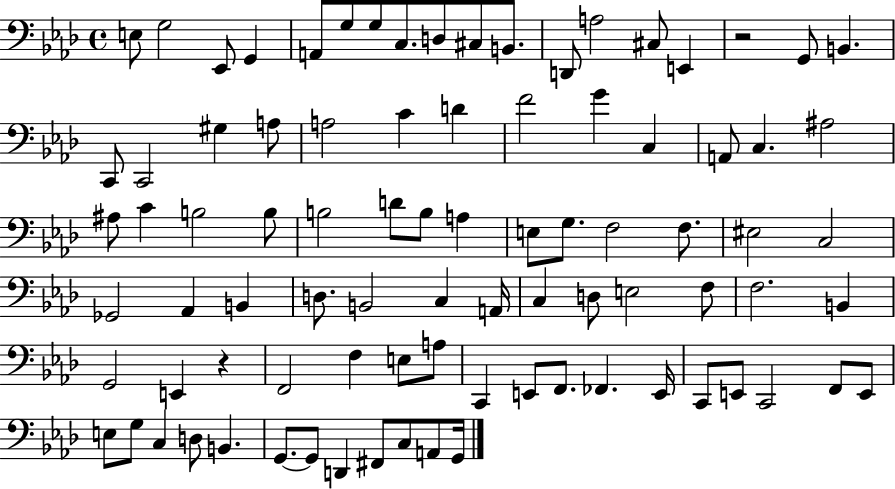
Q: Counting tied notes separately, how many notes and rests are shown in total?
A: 87